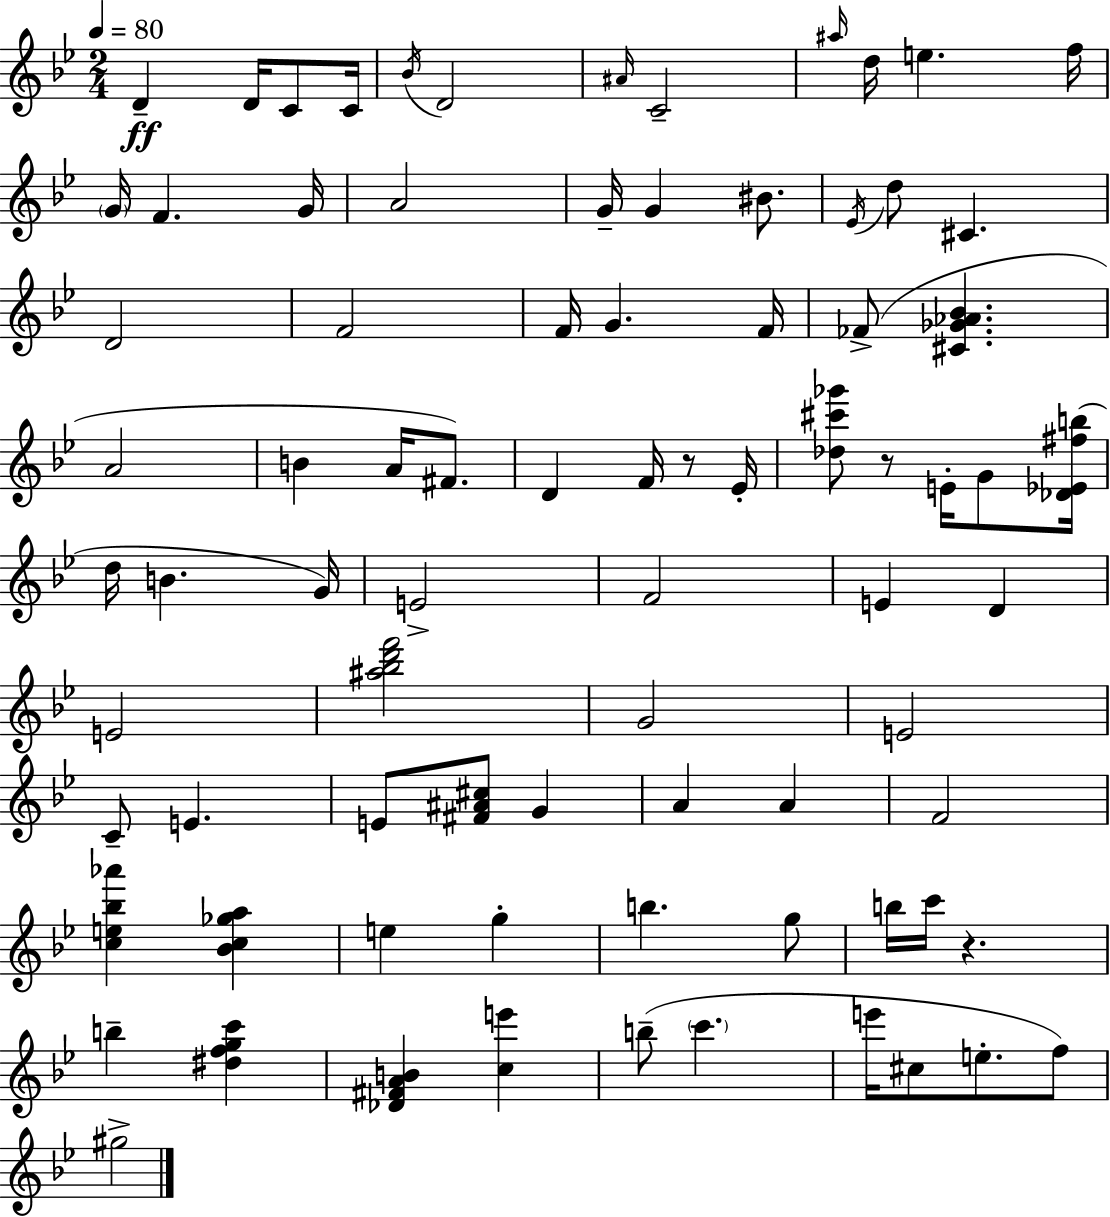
{
  \clef treble
  \numericTimeSignature
  \time 2/4
  \key g \minor
  \tempo 4 = 80
  d'4--\ff d'16 c'8 c'16 | \acciaccatura { bes'16 } d'2 | \grace { ais'16 } c'2-- | \grace { ais''16 } d''16 e''4. f''16 | \break \parenthesize g'16 f'4. g'16 | a'2 | g'16-- g'4 bis'8. | \acciaccatura { ees'16 } d''8 cis'4. | \break d'2 | f'2 | f'16 g'4. f'16 | fes'8->( <cis' ges' aes' bes'>4. | \break a'2 | b'4 a'16 fis'8.) | d'4 f'16 r8 ees'16-. | <des'' cis''' ges'''>8 r8 e'16-. g'8 <des' ees' fis'' b''>16( | \break d''16 b'4. g'16) | e'2-> | f'2 | e'4 d'4 | \break e'2 | <ais'' bes'' d''' f'''>2 | g'2 | e'2 | \break c'8-- e'4. | e'8 <fis' ais' cis''>8 g'4 | a'4 a'4 | f'2 | \break <c'' e'' bes'' aes'''>4 <bes' c'' ges'' a''>4 | e''4 g''4-. | b''4. g''8 | b''16 c'''16 r4. | \break b''4-- <dis'' f'' g'' c'''>4 | <des' fis' a' b'>4 <c'' e'''>4 | b''8--( \parenthesize c'''4. | e'''16 cis''8 e''8.-. f''8) | \break gis''2-> | \bar "|."
}